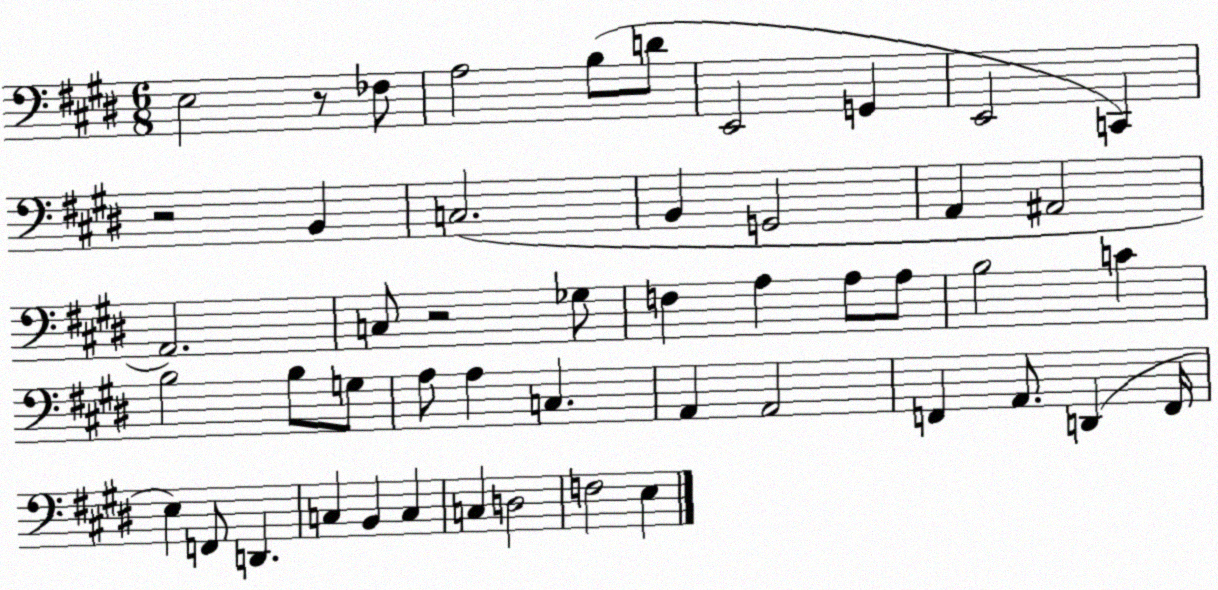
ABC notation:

X:1
T:
M:6/8
L:1/8
K:E clef=bass
E,4 z _F, | A,4 (B, =D | E,,4 =G,,2 | E,,4 =C,,2) |
z4 B,,2 | (=C,6 | B,,2 =G,,4 | A,,2 ^A,,4 |
A,,6) | =C, z4 _G, | =F,2 A,2 A, A, | B,4 =C2 |
B,4 B, =G, | A, A,2 =C,3 | A,,2 A,,4 | =F,,2 A,,3/2 (=D,,2 =F,,/2 |
E,2) =F,, =D,,3 | =C,2 B,,2 =C,2 | =C,2 =D,4 | =F,4 E,2 |]